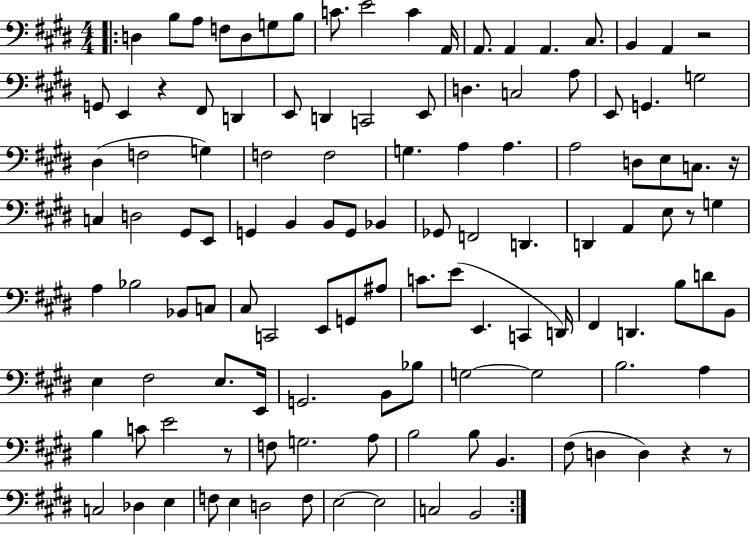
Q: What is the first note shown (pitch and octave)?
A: D3